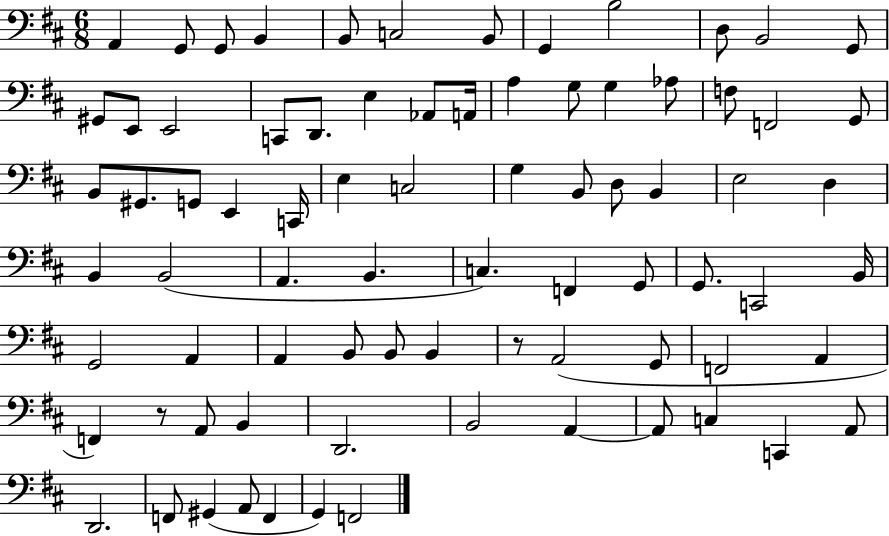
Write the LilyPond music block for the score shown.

{
  \clef bass
  \numericTimeSignature
  \time 6/8
  \key d \major
  a,4 g,8 g,8 b,4 | b,8 c2 b,8 | g,4 b2 | d8 b,2 g,8 | \break gis,8 e,8 e,2 | c,8 d,8. e4 aes,8 a,16 | a4 g8 g4 aes8 | f8 f,2 g,8 | \break b,8 gis,8. g,8 e,4 c,16 | e4 c2 | g4 b,8 d8 b,4 | e2 d4 | \break b,4 b,2( | a,4. b,4. | c4.) f,4 g,8 | g,8. c,2 b,16 | \break g,2 a,4 | a,4 b,8 b,8 b,4 | r8 a,2( g,8 | f,2 a,4 | \break f,4) r8 a,8 b,4 | d,2. | b,2 a,4~ | a,8 c4 c,4 a,8 | \break d,2. | f,8 gis,4( a,8 f,4 | g,4) f,2 | \bar "|."
}